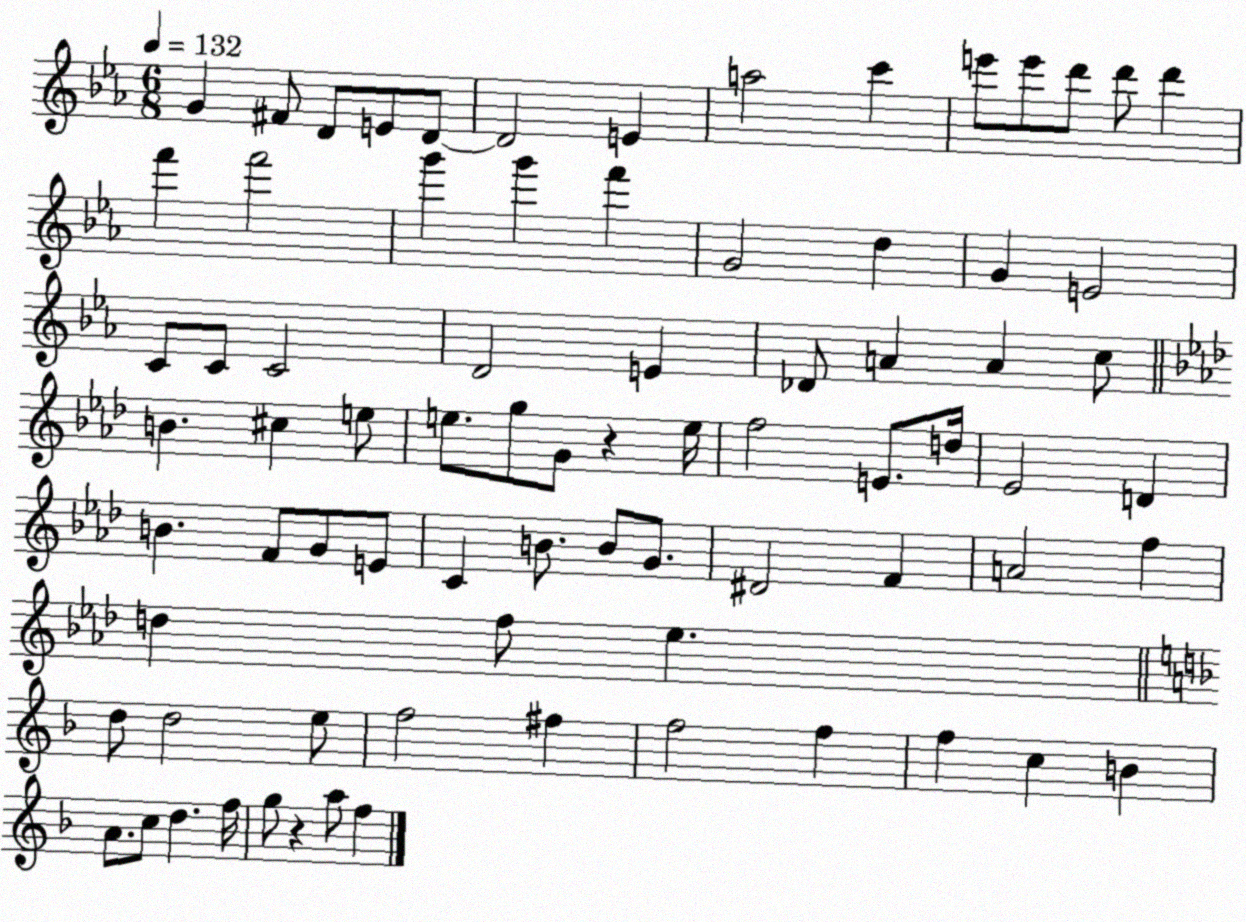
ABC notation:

X:1
T:
M:6/8
L:1/8
Q:1/4=132
K:Eb
G2 ^F D =E D- | D4 =E2 | =a4 c'2 | =e' =e' d' d' d'2 |
f'2 f'4 | g'2 g'2 f'2 | G4 d2 | G2 =E4 |
C C C4 | D4 =E2 | _D =A2 =A2 c ||
K:Ab
=B3 ^c2 =e | =e3/2 g G z2 =e/2 | f4 =E3/2 =d/2 | E4 =D2 |
=B3 F G =E | C2 =B3/2 =B G3/2 | ^D4 F2 | =A4 f2 |
=d2 f e3 ||
K:Dm
d d4 e | f4 ^f2 | f4 f2 | f2 c2 =B2 |
A3/2 c d3 f/2 | g z2 a f2 |]